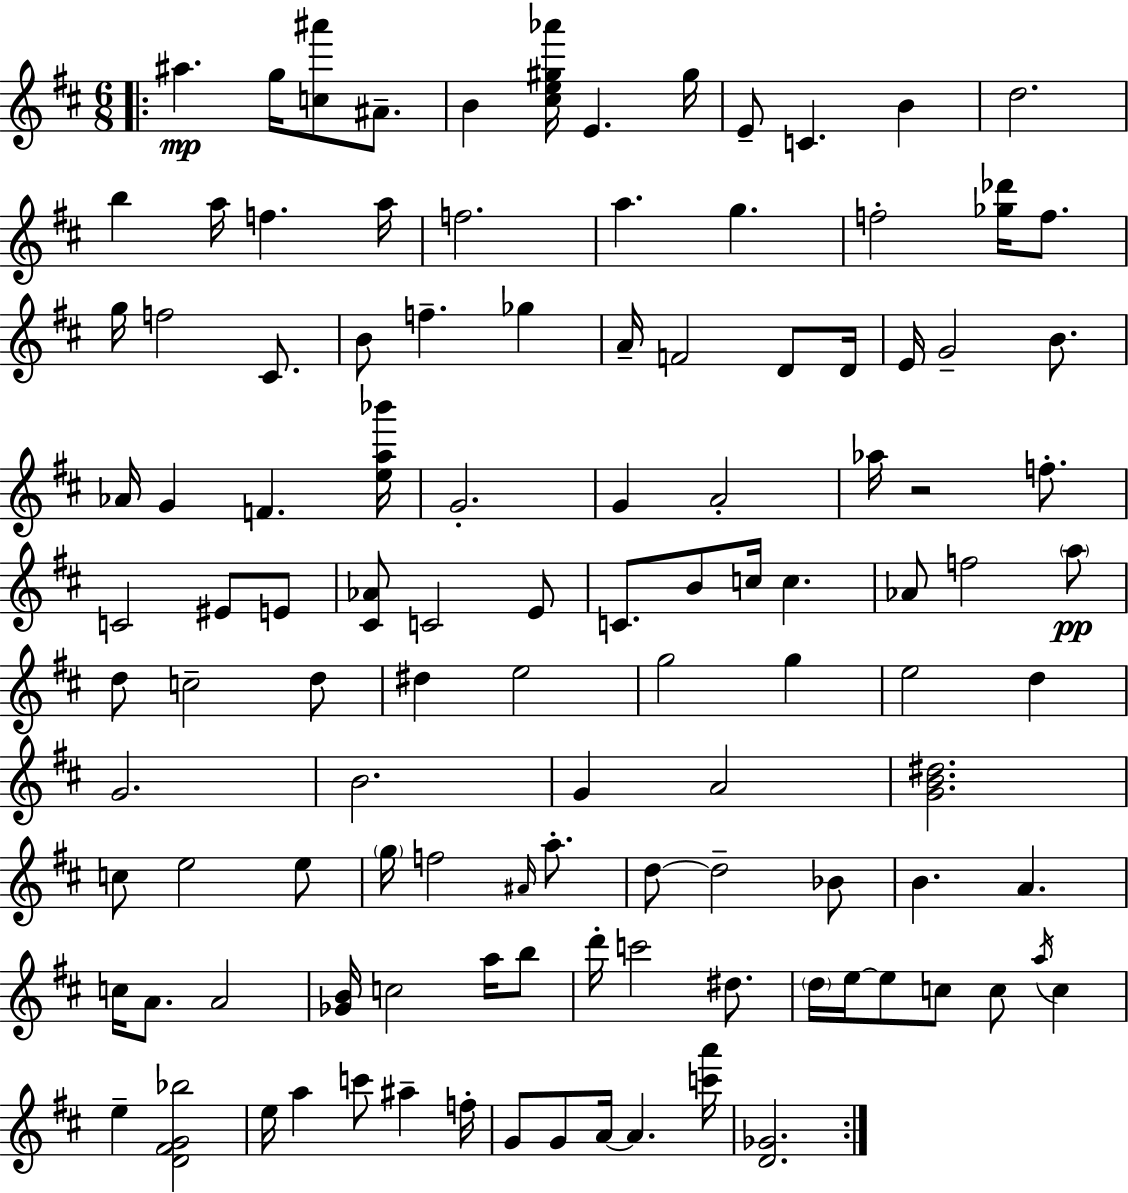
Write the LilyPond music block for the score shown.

{
  \clef treble
  \numericTimeSignature
  \time 6/8
  \key d \major
  \repeat volta 2 { \bar ".|:" ais''4.\mp g''16 <c'' ais'''>8 ais'8.-- | b'4 <cis'' e'' gis'' aes'''>16 e'4. gis''16 | e'8-- c'4. b'4 | d''2. | \break b''4 a''16 f''4. a''16 | f''2. | a''4. g''4. | f''2-. <ges'' des'''>16 f''8. | \break g''16 f''2 cis'8. | b'8 f''4.-- ges''4 | a'16-- f'2 d'8 d'16 | e'16 g'2-- b'8. | \break aes'16 g'4 f'4. <e'' a'' bes'''>16 | g'2.-. | g'4 a'2-. | aes''16 r2 f''8.-. | \break c'2 eis'8 e'8 | <cis' aes'>8 c'2 e'8 | c'8. b'8 c''16 c''4. | aes'8 f''2 \parenthesize a''8\pp | \break d''8 c''2-- d''8 | dis''4 e''2 | g''2 g''4 | e''2 d''4 | \break g'2. | b'2. | g'4 a'2 | <g' b' dis''>2. | \break c''8 e''2 e''8 | \parenthesize g''16 f''2 \grace { ais'16 } a''8.-. | d''8~ d''2-- bes'8 | b'4. a'4. | \break c''16 a'8. a'2 | <ges' b'>16 c''2 a''16 b''8 | d'''16-. c'''2 dis''8. | \parenthesize d''16 e''16~ e''8 c''8 c''8 \acciaccatura { a''16 } c''4 | \break e''4-- <d' fis' g' bes''>2 | e''16 a''4 c'''8 ais''4-- f''16-. | g'8 g'8 a'16~ a'4. <c''' a'''>16 | <d' ges'>2. | \break }
}